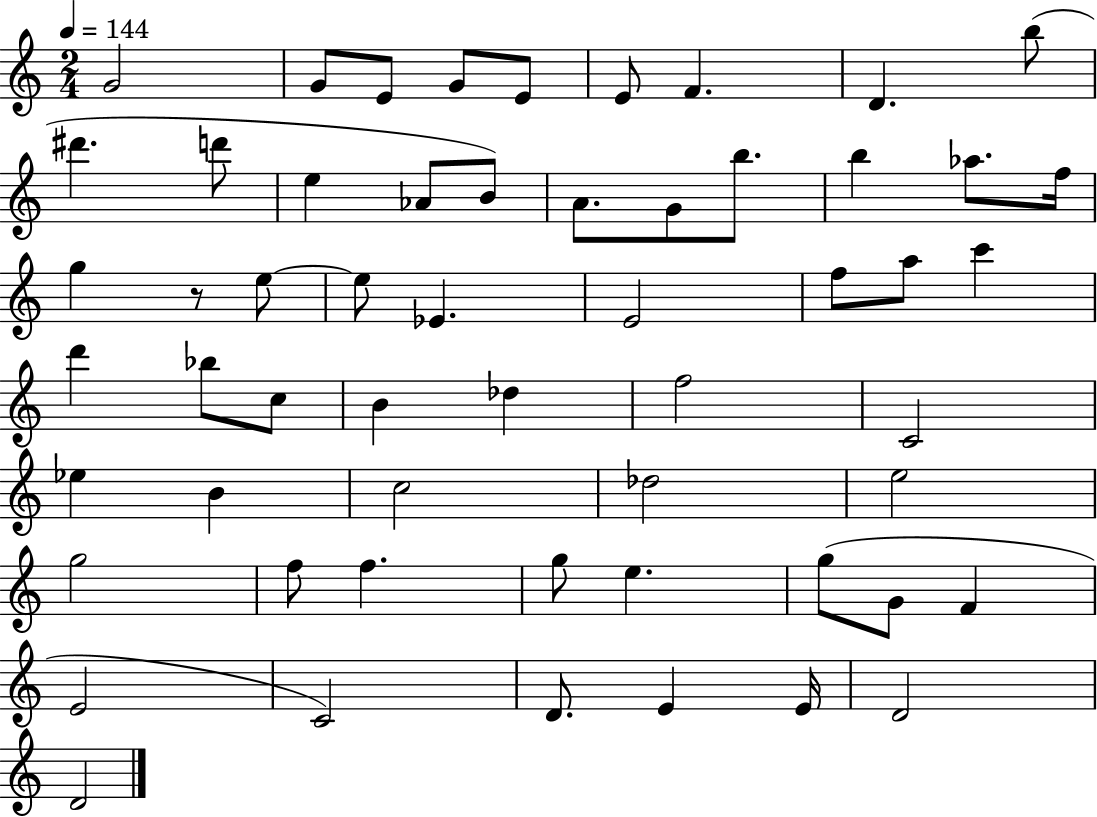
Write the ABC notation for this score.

X:1
T:
M:2/4
L:1/8
Q:1/4=144
K:C
G4 | G E G E | E F3 | D3 (b |
^d'3 =d' | e2 _A B) | A3/2 G b3/2 | b2 _a3/2 f/2 |
g2 z e- | e _E3 | E4 | f a c'2 |
d'2 _b c | B2 _d2 | f4 | C4 |
_e2 B2 | c4 | _d4 | e4 |
g4 | f f3 | g e3 | (g G F2 |
E4 | C4) | D3/2 E2 E/2 | D4 |
D4 |]